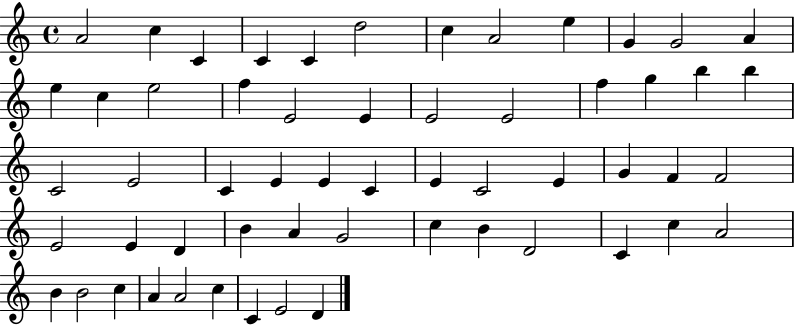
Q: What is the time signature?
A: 4/4